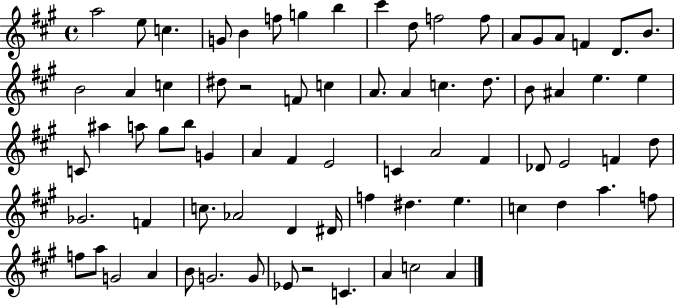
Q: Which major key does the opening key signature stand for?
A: A major